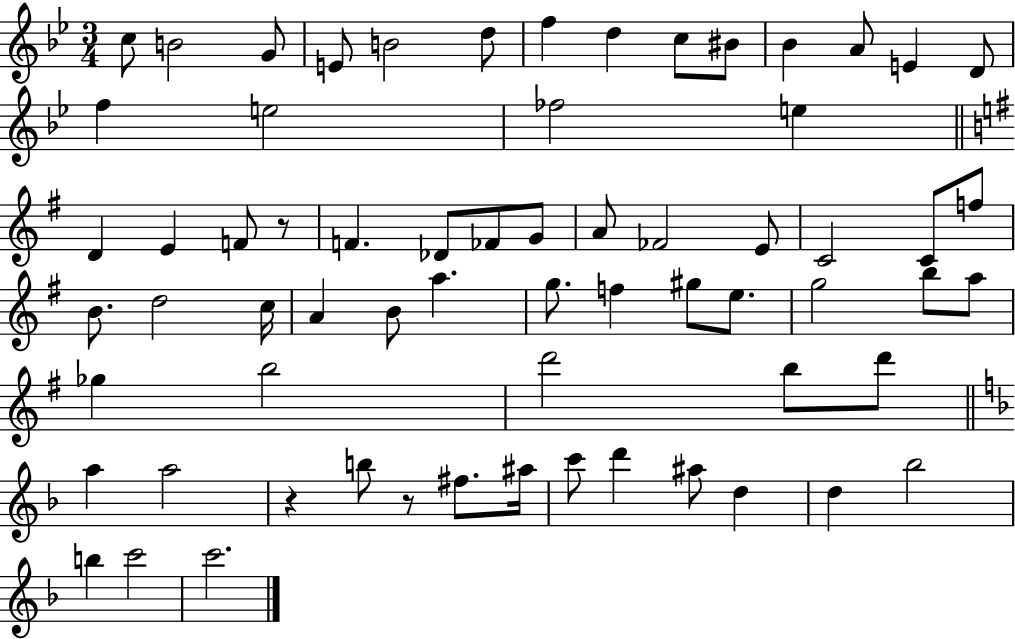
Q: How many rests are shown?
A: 3